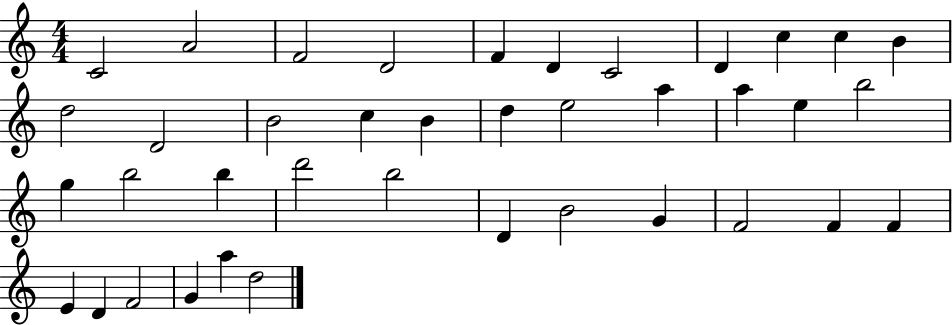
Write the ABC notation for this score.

X:1
T:
M:4/4
L:1/8
K:C
C4 A4 | F4 D4 | F2 D2 C4 | D2 c2 c2 B2 |
d4 D4 | B4 c2 B2 | d2 e4 a2 | a2 e2 b4 |
g2 b4 b2 | d'4 b4 | D2 B4 G2 | F4 F2 F2 |
E2 D2 F4 | G2 a2 d4 |]